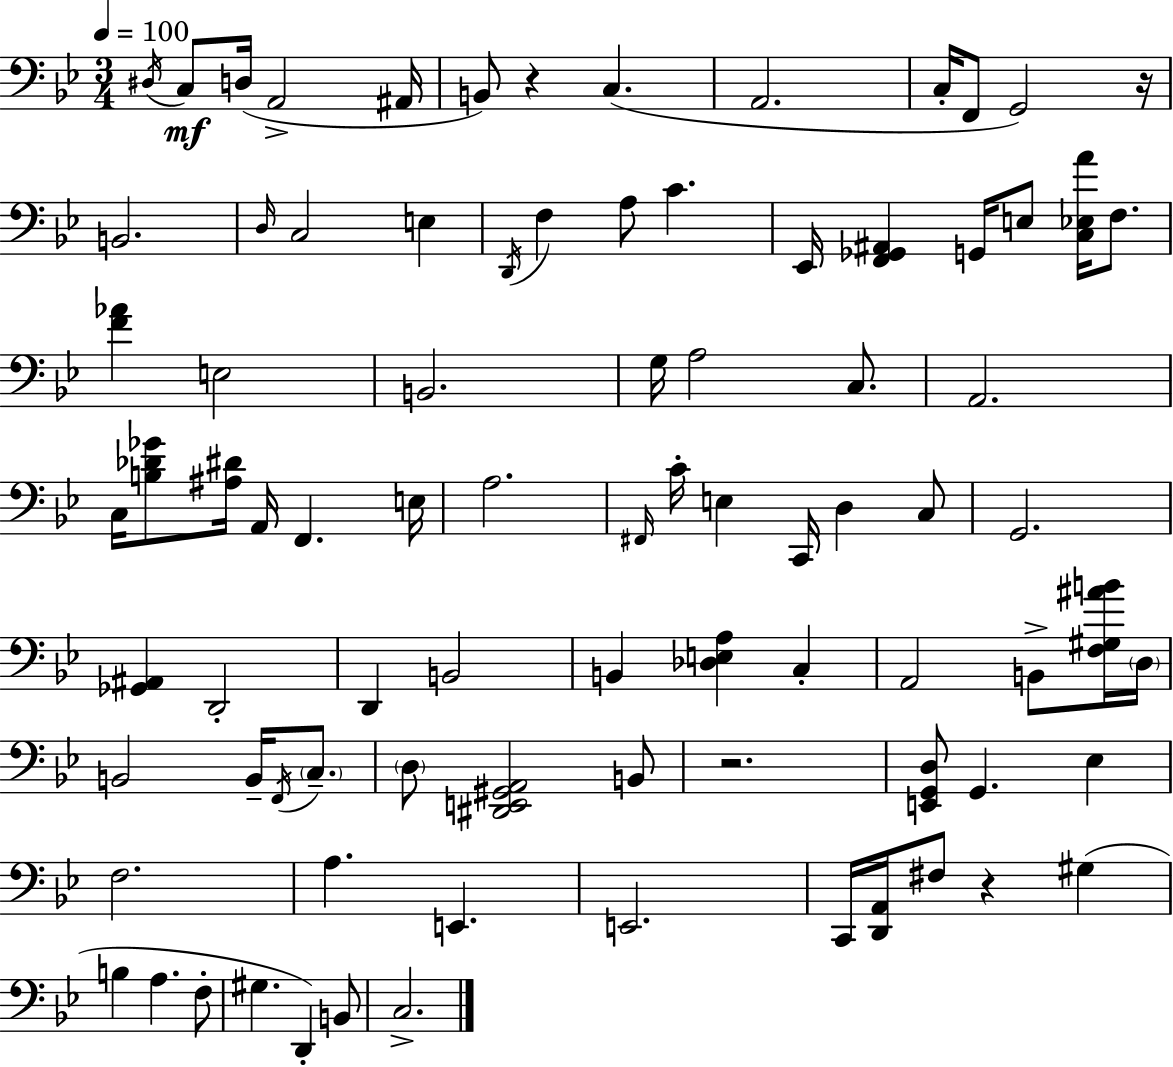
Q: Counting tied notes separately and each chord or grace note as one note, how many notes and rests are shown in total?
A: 86